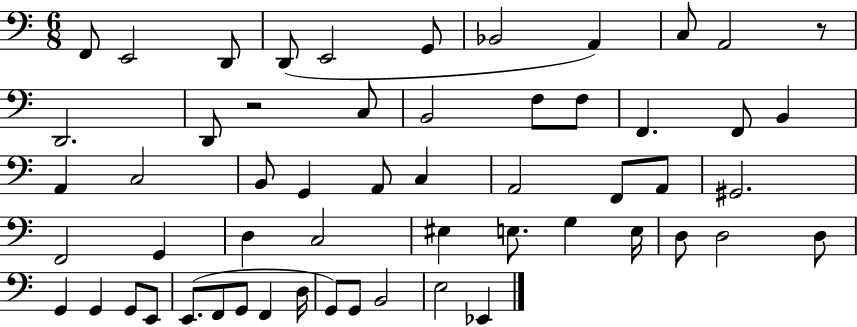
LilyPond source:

{
  \clef bass
  \numericTimeSignature
  \time 6/8
  \key c \major
  f,8 e,2 d,8 | d,8( e,2 g,8 | bes,2 a,4) | c8 a,2 r8 | \break d,2. | d,8 r2 c8 | b,2 f8 f8 | f,4. f,8 b,4 | \break a,4 c2 | b,8 g,4 a,8 c4 | a,2 f,8 a,8 | gis,2. | \break f,2 g,4 | d4 c2 | eis4 e8. g4 e16 | d8 d2 d8 | \break g,4 g,4 g,8 e,8 | e,8.( f,8 g,8 f,4 d16 | g,8) g,8 b,2 | e2 ees,4 | \break \bar "|."
}